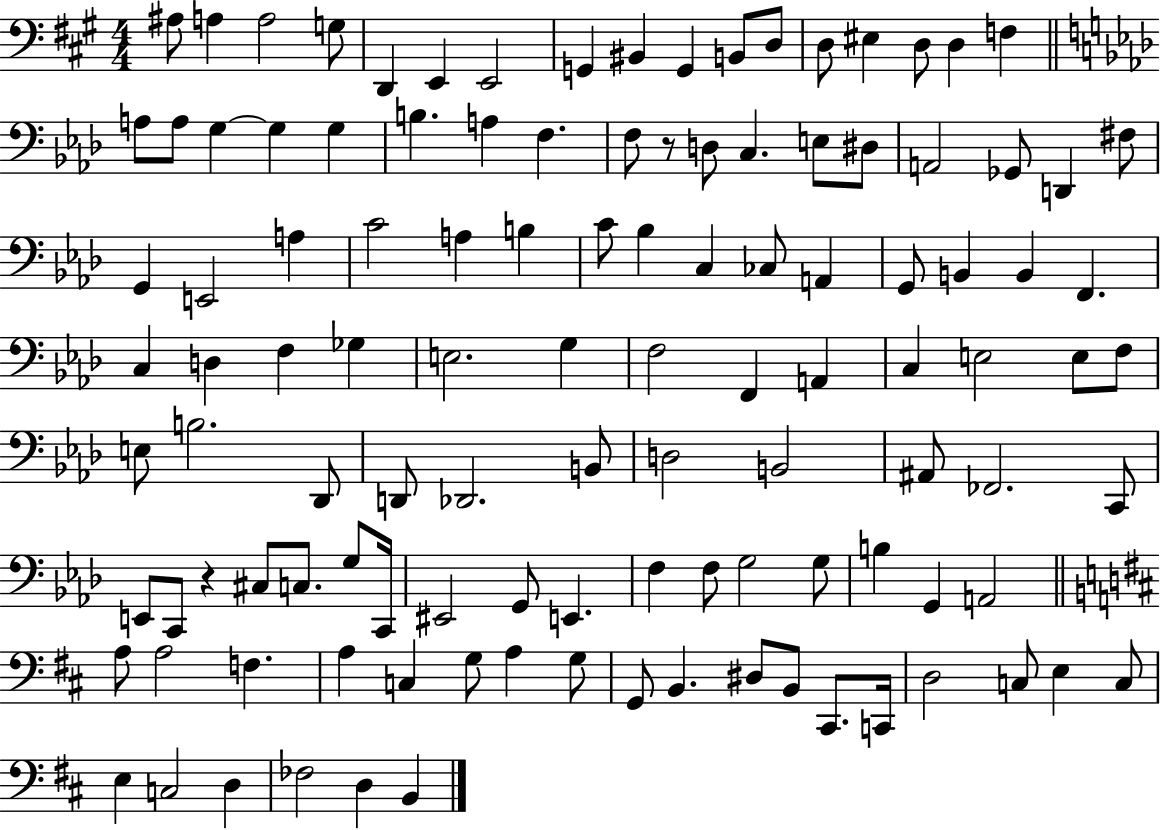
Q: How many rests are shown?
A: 2